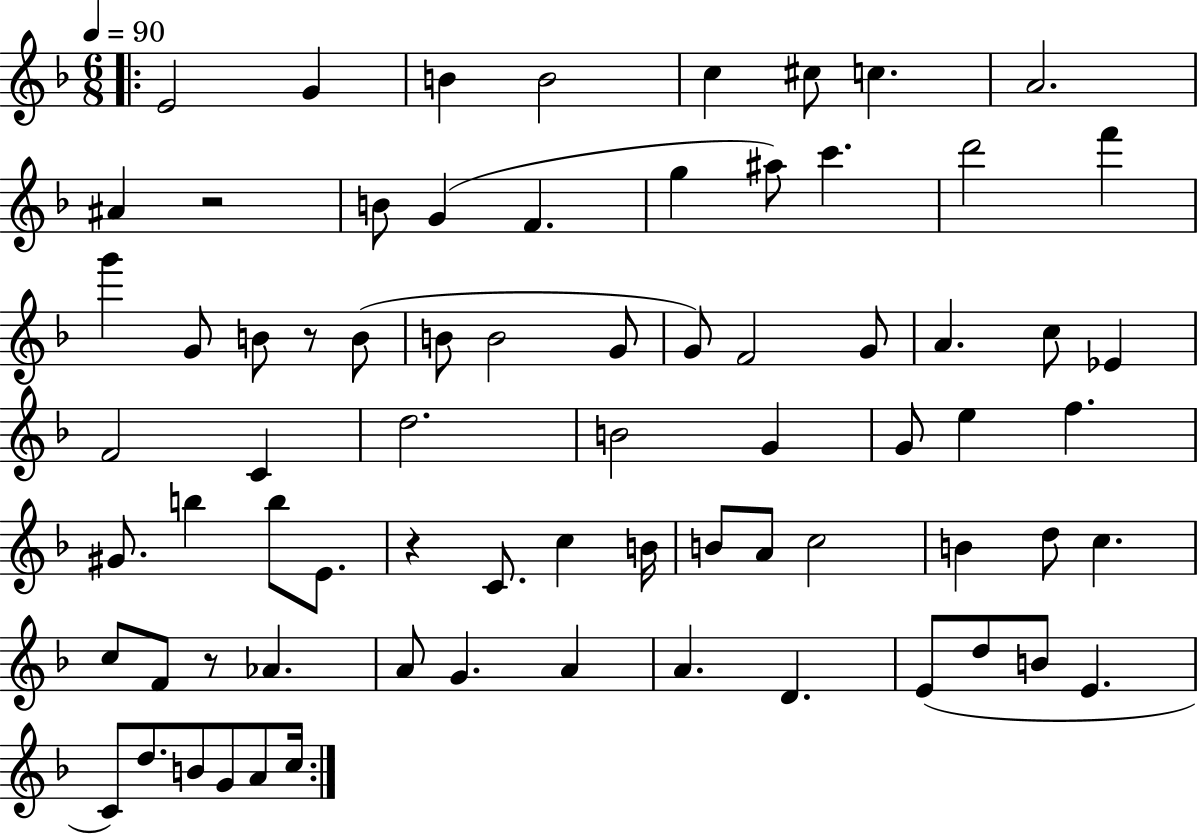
E4/h G4/q B4/q B4/h C5/q C#5/e C5/q. A4/h. A#4/q R/h B4/e G4/q F4/q. G5/q A#5/e C6/q. D6/h F6/q G6/q G4/e B4/e R/e B4/e B4/e B4/h G4/e G4/e F4/h G4/e A4/q. C5/e Eb4/q F4/h C4/q D5/h. B4/h G4/q G4/e E5/q F5/q. G#4/e. B5/q B5/e E4/e. R/q C4/e. C5/q B4/s B4/e A4/e C5/h B4/q D5/e C5/q. C5/e F4/e R/e Ab4/q. A4/e G4/q. A4/q A4/q. D4/q. E4/e D5/e B4/e E4/q. C4/e D5/e. B4/e G4/e A4/e C5/s